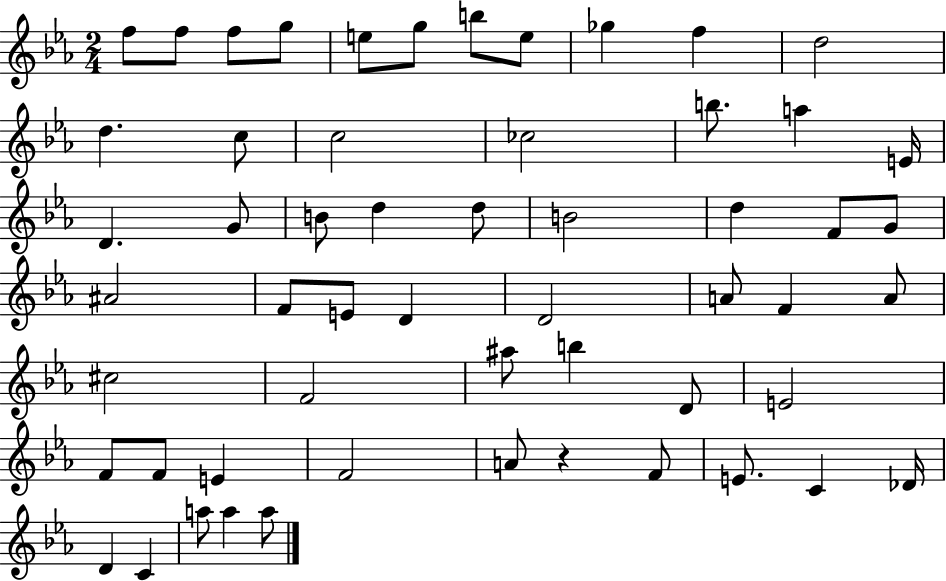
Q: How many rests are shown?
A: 1